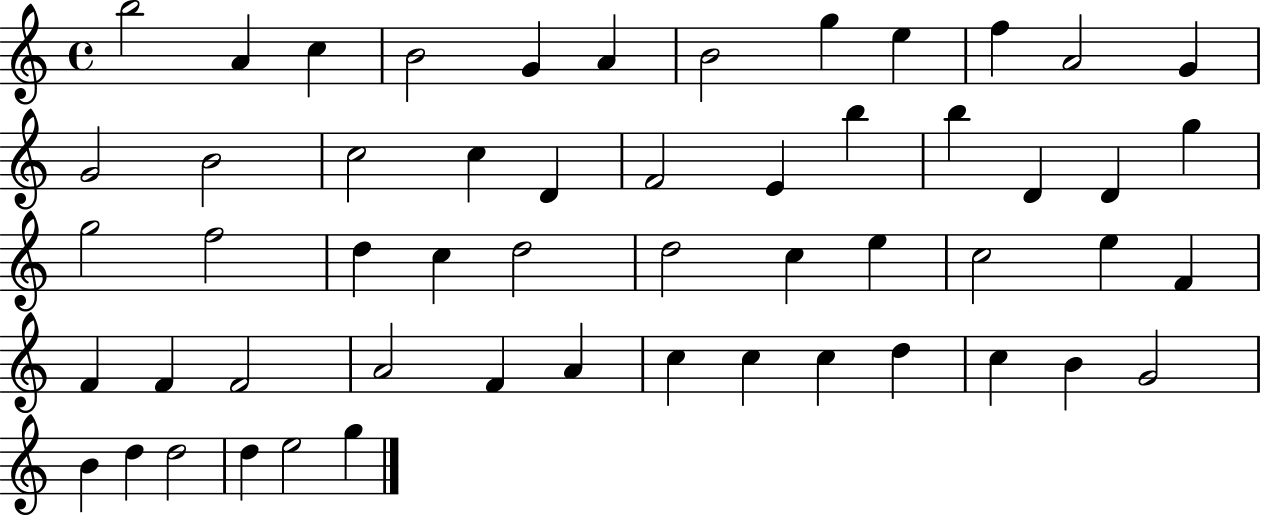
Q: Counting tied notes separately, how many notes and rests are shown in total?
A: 54